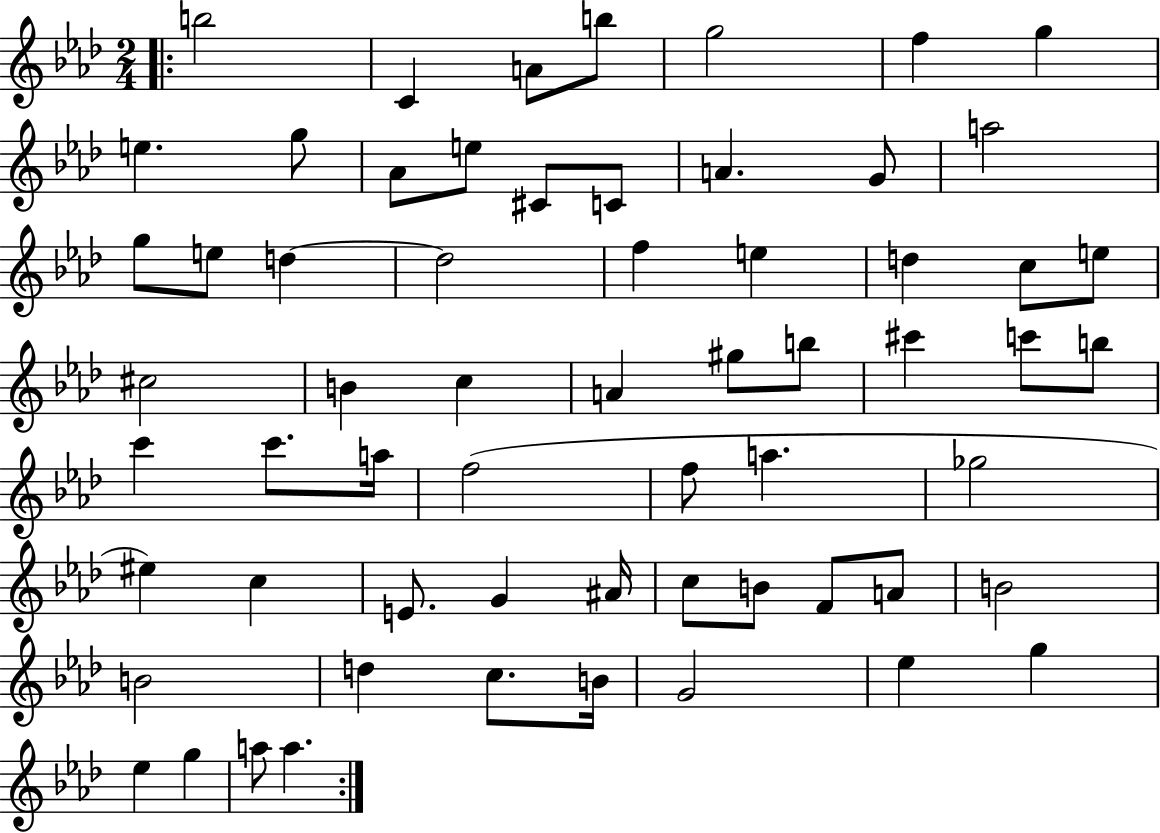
{
  \clef treble
  \numericTimeSignature
  \time 2/4
  \key aes \major
  \repeat volta 2 { \bar ".|:" b''2 | c'4 a'8 b''8 | g''2 | f''4 g''4 | \break e''4. g''8 | aes'8 e''8 cis'8 c'8 | a'4. g'8 | a''2 | \break g''8 e''8 d''4~ | d''2 | f''4 e''4 | d''4 c''8 e''8 | \break cis''2 | b'4 c''4 | a'4 gis''8 b''8 | cis'''4 c'''8 b''8 | \break c'''4 c'''8. a''16 | f''2( | f''8 a''4. | ges''2 | \break eis''4) c''4 | e'8. g'4 ais'16 | c''8 b'8 f'8 a'8 | b'2 | \break b'2 | d''4 c''8. b'16 | g'2 | ees''4 g''4 | \break ees''4 g''4 | a''8 a''4. | }
}